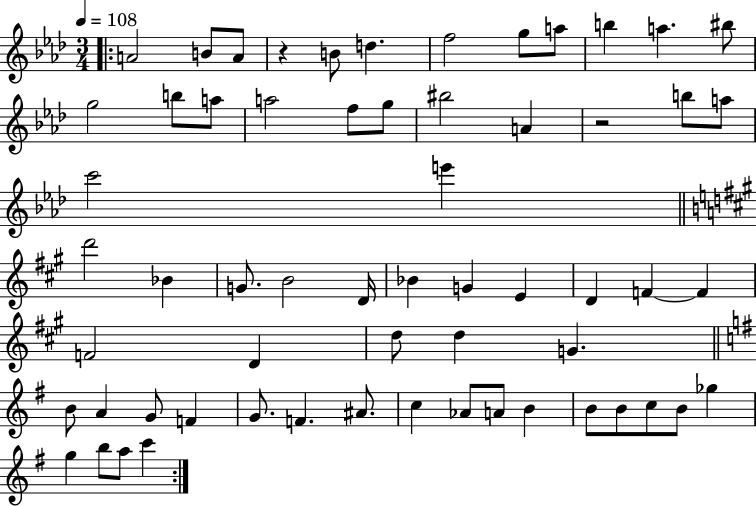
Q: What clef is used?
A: treble